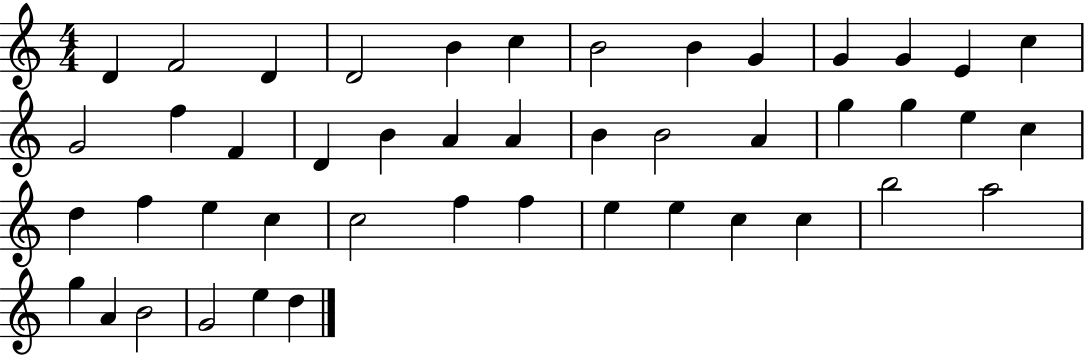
{
  \clef treble
  \numericTimeSignature
  \time 4/4
  \key c \major
  d'4 f'2 d'4 | d'2 b'4 c''4 | b'2 b'4 g'4 | g'4 g'4 e'4 c''4 | \break g'2 f''4 f'4 | d'4 b'4 a'4 a'4 | b'4 b'2 a'4 | g''4 g''4 e''4 c''4 | \break d''4 f''4 e''4 c''4 | c''2 f''4 f''4 | e''4 e''4 c''4 c''4 | b''2 a''2 | \break g''4 a'4 b'2 | g'2 e''4 d''4 | \bar "|."
}